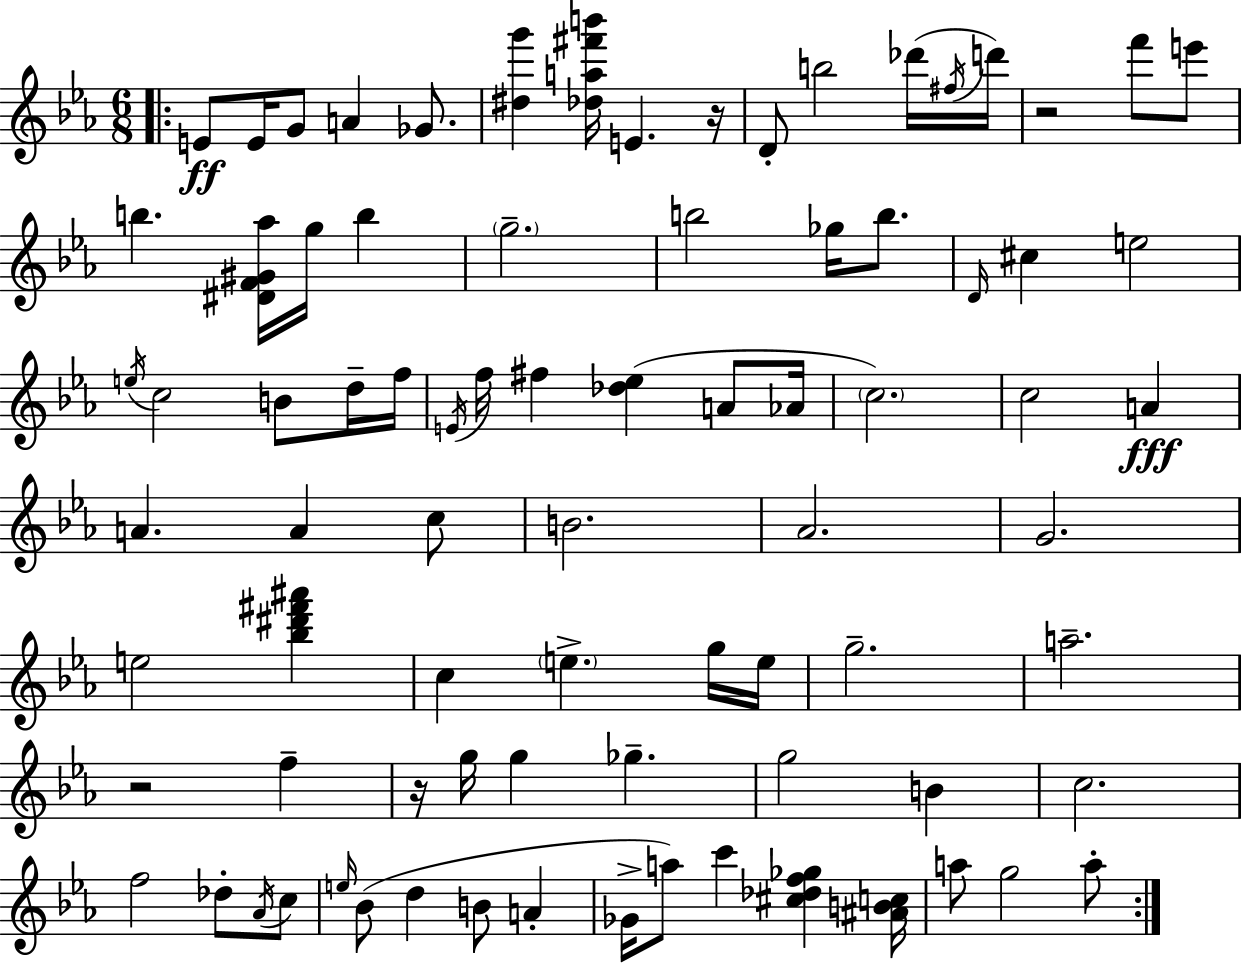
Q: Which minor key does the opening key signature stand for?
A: C minor